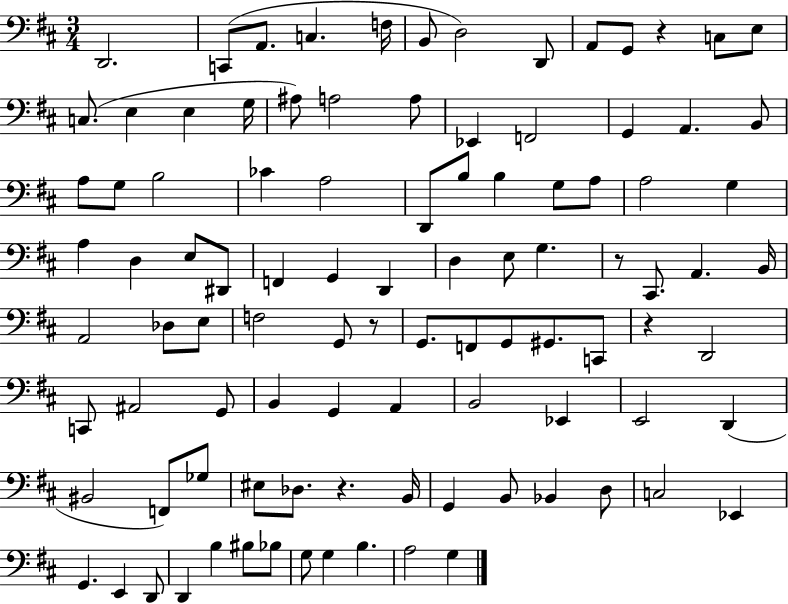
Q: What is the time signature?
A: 3/4